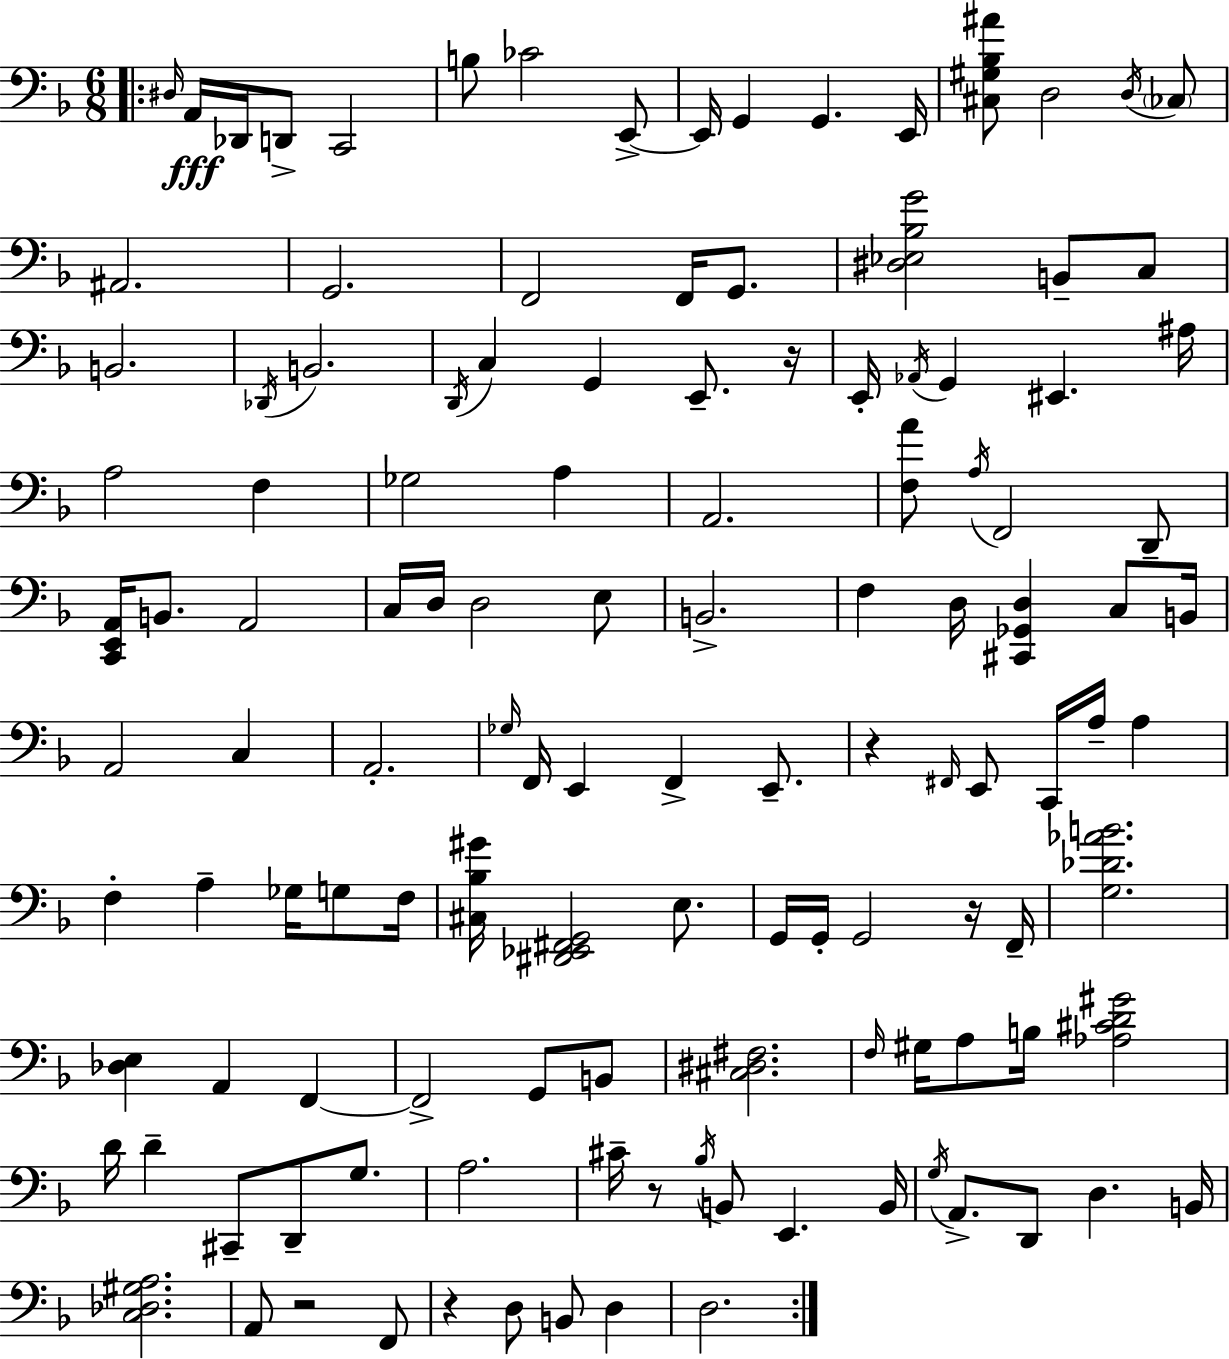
{D#3/s} A2/s Db2/s D2/e C2/h B3/e Cb4/h E2/e E2/s G2/q G2/q. E2/s [C#3,G#3,Bb3,A#4]/e D3/h {D3/s} Cb3/e A#2/h. G2/h. F2/h F2/s G2/e. [D#3,Eb3,Bb3,G4]/h B2/e C3/e B2/h. {Db2/s} B2/h. {D2/s} C3/q G2/q E2/e. R/s E2/s {Ab2/s} G2/q E#2/q. A#3/s A3/h F3/q Gb3/h A3/q A2/h. [F3,A4]/e {A3/s} F2/h D2/e [C2,E2,A2]/s B2/e. A2/h C3/s D3/s D3/h E3/e B2/h. F3/q D3/s [C#2,Gb2,D3]/q C3/e B2/s A2/h C3/q A2/h. {Gb3/s} F2/s E2/q F2/q E2/e. R/q {F#2/s} E2/e C2/s A3/s A3/q F3/q A3/q Gb3/s G3/e F3/s [C#3,Bb3,G#4]/s [D#2,Eb2,F#2,G2]/h E3/e. G2/s G2/s G2/h R/s F2/s [G3,Db4,Ab4,B4]/h. [Db3,E3]/q A2/q F2/q F2/h G2/e B2/e [C#3,D#3,F#3]/h. {F3/s} G#3/s A3/e B3/s [Ab3,C#4,D4,G#4]/h D4/s D4/q C#2/e D2/e G3/e. A3/h. C#4/s R/e {Bb3/s} B2/e E2/q. B2/s {G3/s} A2/e. D2/e D3/q. B2/s [C3,Db3,G#3,A3]/h. A2/e R/h F2/e R/q D3/e B2/e D3/q D3/h.